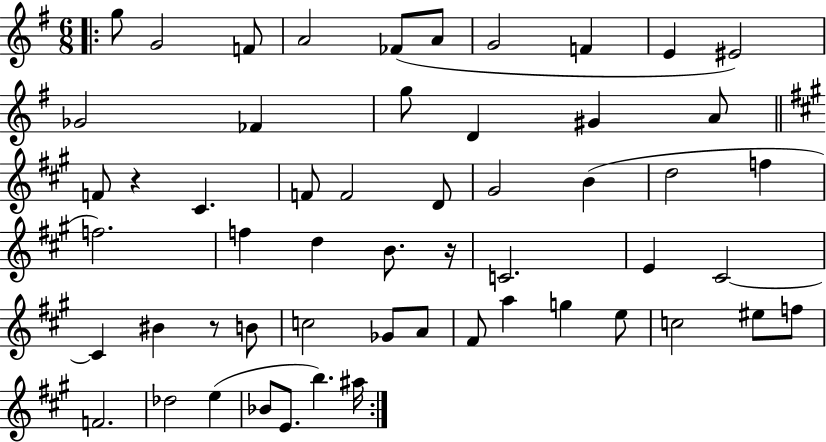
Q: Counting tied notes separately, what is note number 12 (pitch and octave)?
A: Fb4